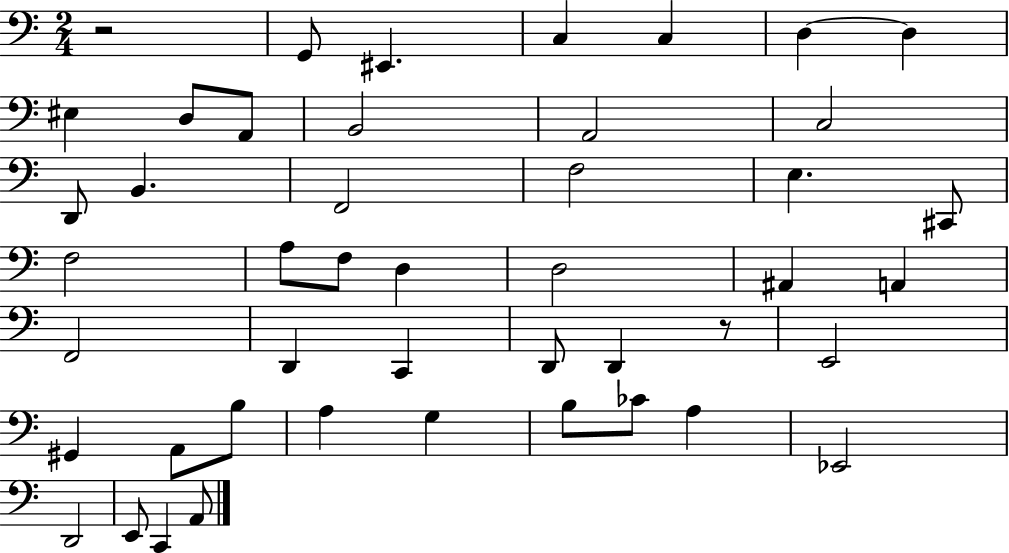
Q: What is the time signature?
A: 2/4